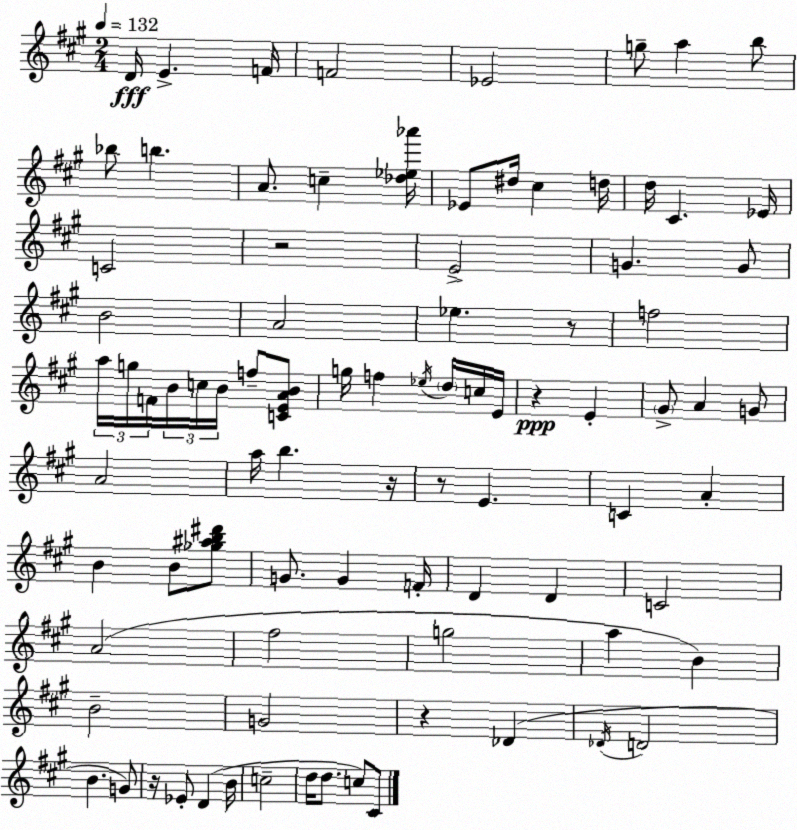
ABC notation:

X:1
T:
M:2/4
L:1/8
Q:1/4=132
K:A
!fff!D/2 !accent!E3 =F/2 | =F4 | _E4 | !tenuto!=g a2 b |
_b =b3 | A3/2 !tenuto!=c2 [_d_e_a']/2 | _E ^d/2 c2 =d/2 | d/2 C3 _E/2 |
=C4 | z4 | !accent!E4 | =G3 =G |
B4 | A4 | _e3 z | =f4 |
(3a/2 =g/2 =F/2 (3B/2 =c/2 B/2 !tenuto!=f [=CEAB] | =g/2 =f2 {/_e/2} d/2 =c/2 =E/2 | !ppp!z2 .E2 | !accent!G A2 =G |
A4 | a/2 b3 z/2 | z E3 | =C2 .A2 |
B2 B [_g^ab^d'] | =G3/2 =G2 .=F/2 | D2 D2 | =C4 |
(A4 | f4 | =g4 | a2 B2) |
!tenuto!B4 | =G4 | z2 (_D2 | {/_D/2} =D4 |
B3 =G) | z/2 ._E (D2 B/2 | !tenuto!=c4 | d/2 d3/2 =c) ^C |]